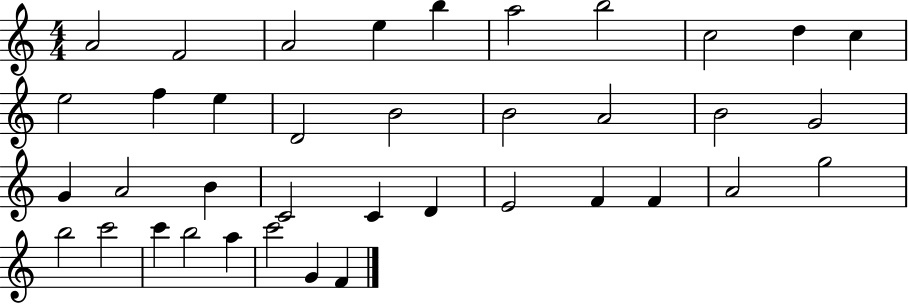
X:1
T:
M:4/4
L:1/8
K:C
A4 F4 | A4 e2 b2 | a4 b4 | c4 d2 c2 |
e4 f2 e2 | D4 B4 | B4 A4 | B4 G4 |
G2 A4 B2 | C4 C2 D2 | E4 F2 F2 | A4 g4 |
b4 c'4 | c'2 b4 a2 | c'4 G2 F2 |]